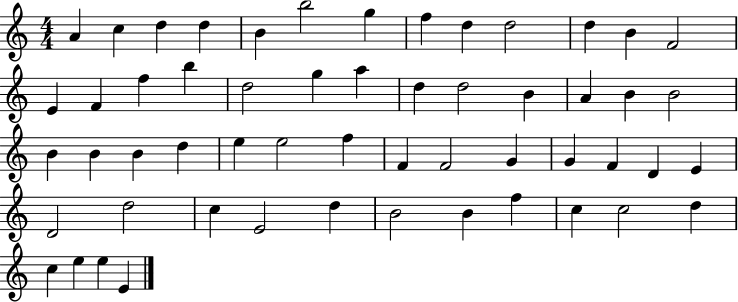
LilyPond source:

{
  \clef treble
  \numericTimeSignature
  \time 4/4
  \key c \major
  a'4 c''4 d''4 d''4 | b'4 b''2 g''4 | f''4 d''4 d''2 | d''4 b'4 f'2 | \break e'4 f'4 f''4 b''4 | d''2 g''4 a''4 | d''4 d''2 b'4 | a'4 b'4 b'2 | \break b'4 b'4 b'4 d''4 | e''4 e''2 f''4 | f'4 f'2 g'4 | g'4 f'4 d'4 e'4 | \break d'2 d''2 | c''4 e'2 d''4 | b'2 b'4 f''4 | c''4 c''2 d''4 | \break c''4 e''4 e''4 e'4 | \bar "|."
}